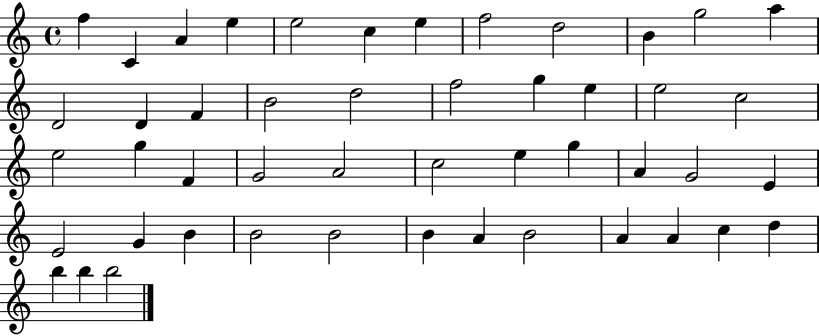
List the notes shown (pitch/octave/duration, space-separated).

F5/q C4/q A4/q E5/q E5/h C5/q E5/q F5/h D5/h B4/q G5/h A5/q D4/h D4/q F4/q B4/h D5/h F5/h G5/q E5/q E5/h C5/h E5/h G5/q F4/q G4/h A4/h C5/h E5/q G5/q A4/q G4/h E4/q E4/h G4/q B4/q B4/h B4/h B4/q A4/q B4/h A4/q A4/q C5/q D5/q B5/q B5/q B5/h